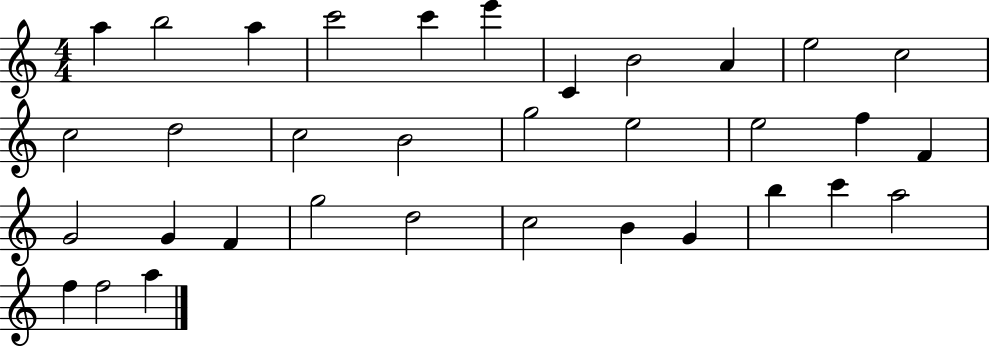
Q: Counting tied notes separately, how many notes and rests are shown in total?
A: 34